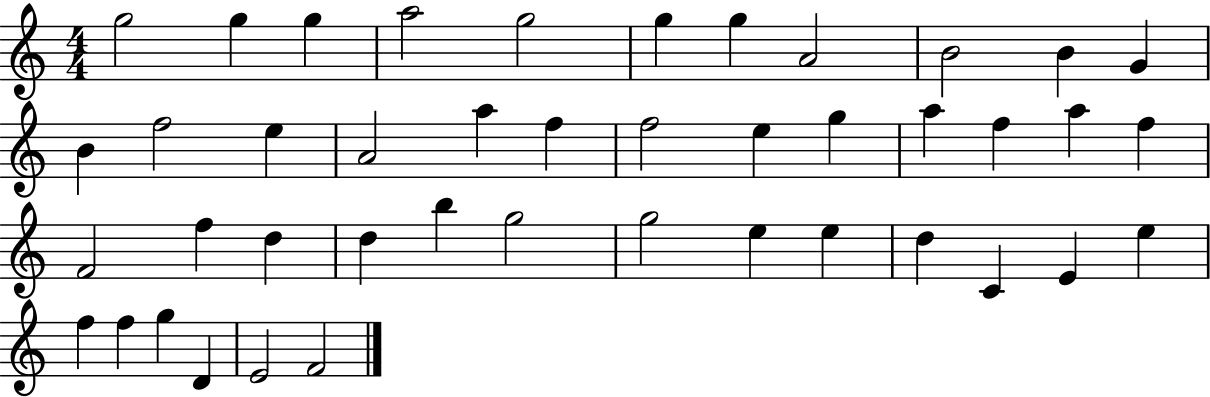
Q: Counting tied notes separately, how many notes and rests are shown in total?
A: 43